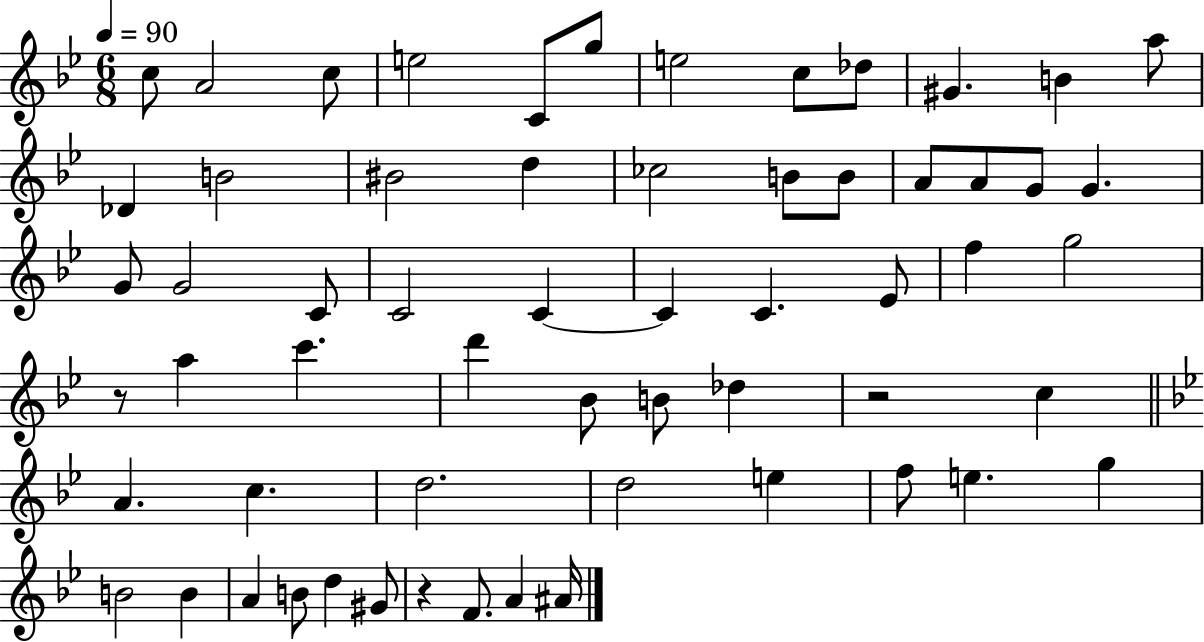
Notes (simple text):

C5/e A4/h C5/e E5/h C4/e G5/e E5/h C5/e Db5/e G#4/q. B4/q A5/e Db4/q B4/h B#4/h D5/q Cb5/h B4/e B4/e A4/e A4/e G4/e G4/q. G4/e G4/h C4/e C4/h C4/q C4/q C4/q. Eb4/e F5/q G5/h R/e A5/q C6/q. D6/q Bb4/e B4/e Db5/q R/h C5/q A4/q. C5/q. D5/h. D5/h E5/q F5/e E5/q. G5/q B4/h B4/q A4/q B4/e D5/q G#4/e R/q F4/e. A4/q A#4/s